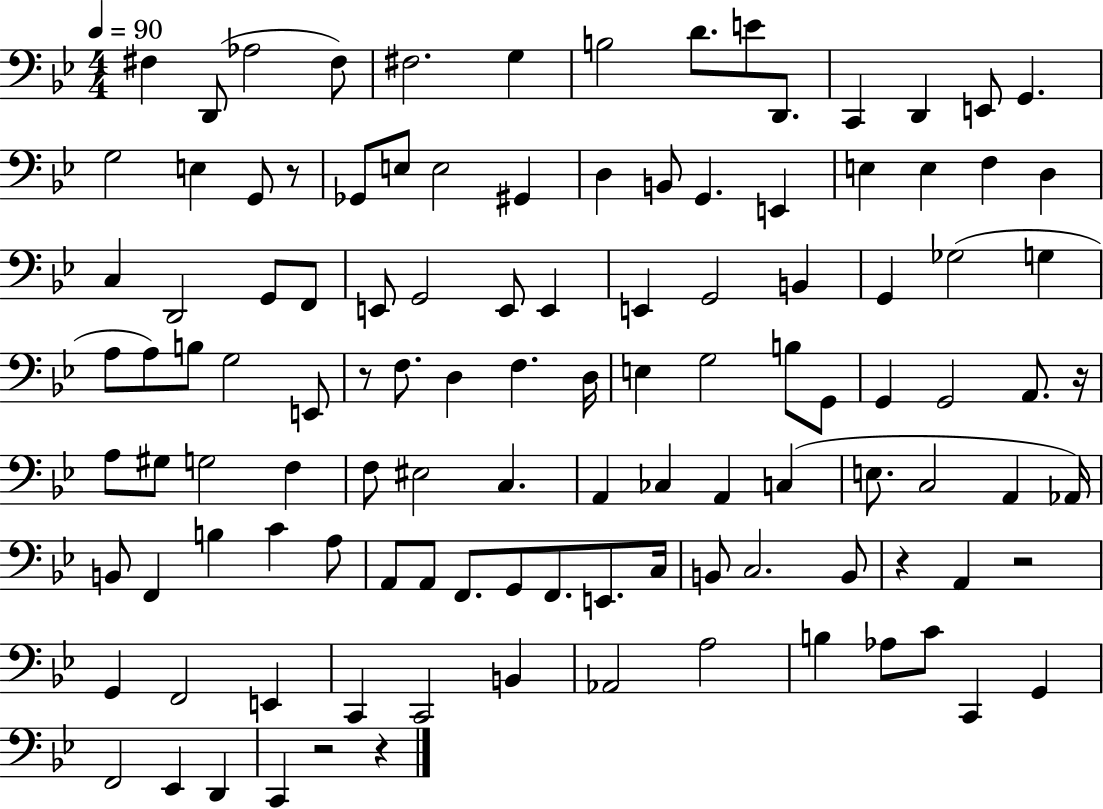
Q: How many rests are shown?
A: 7